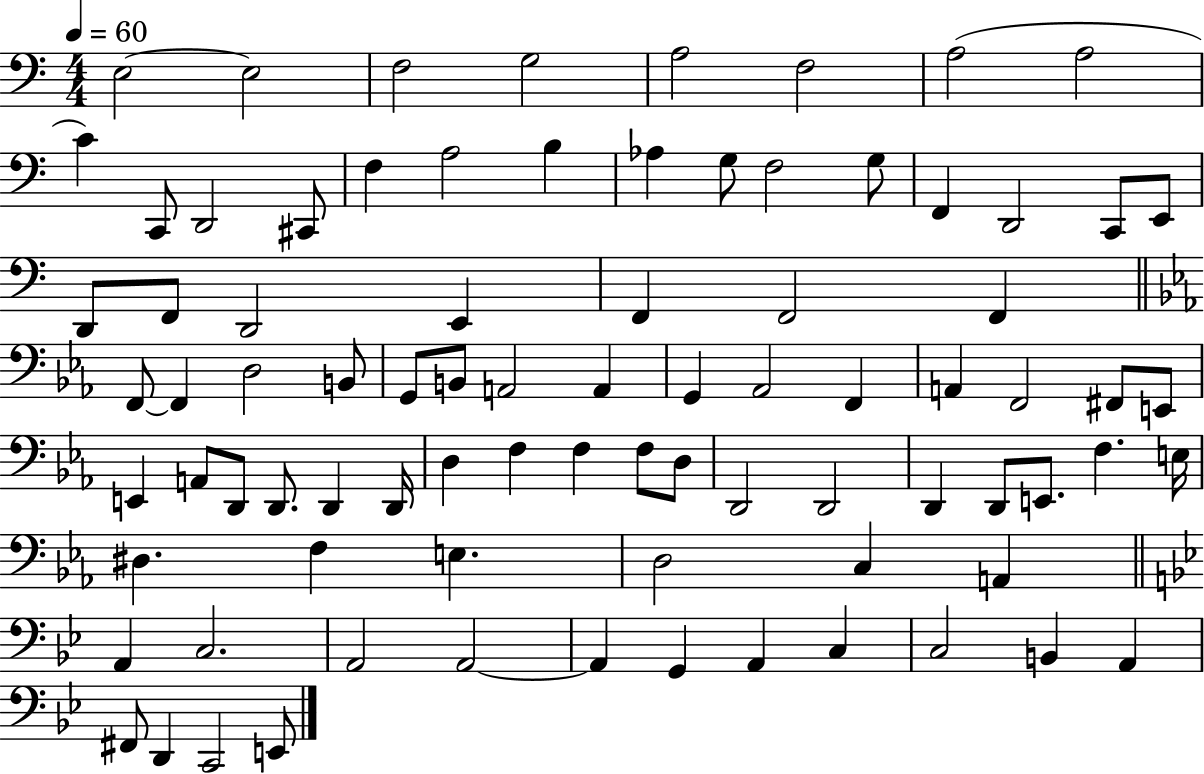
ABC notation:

X:1
T:
M:4/4
L:1/8
Q:1/4=60
K:C clef=bass
E,4- E,4 | F,4 G,4 | A,4 F,4 | (A,4 A,4 |
C2) C,, D,,4 ^C,, | F,2 A,4 B,2 | _A,2 G, F,4 G, | F,,2 D,,4 C,, E,, |
D,, F,, D,,4 E,,2 | F,,2 F,,4 F,,2 ||
K:Cm clef=bass
F,,- F,,2 D,4 =B,, | G,, =B,, =A,,4 =A,,2 | G,,2 A,,4 F,,2 | =A,,2 F,,4 ^F,, =E,, |
=E,,2 =A,, D,, D,,3/2 D,,2 D,,/2 | D,2 F,2 F,2 F, D, | D,,4 D,,4 | D,,2 D,, =E,,3/2 F,3 =E,/2 |
^D,3 F,2 =E,3 | D,4 C,2 =A,,2 ||
K:Bb clef=bass
A,,2 C,6 | A,,4 A,,4- | A,,2 G,,2 A,,2 C,2 | C,4 =B,,2 A,,2 |
^F,, D,,2 C,,4 =E,, |]